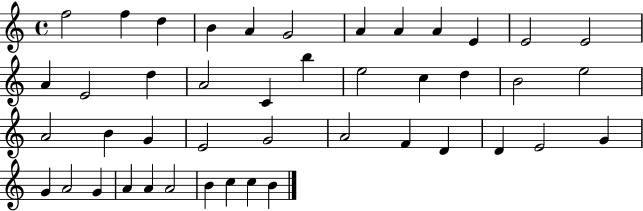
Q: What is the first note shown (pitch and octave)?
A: F5